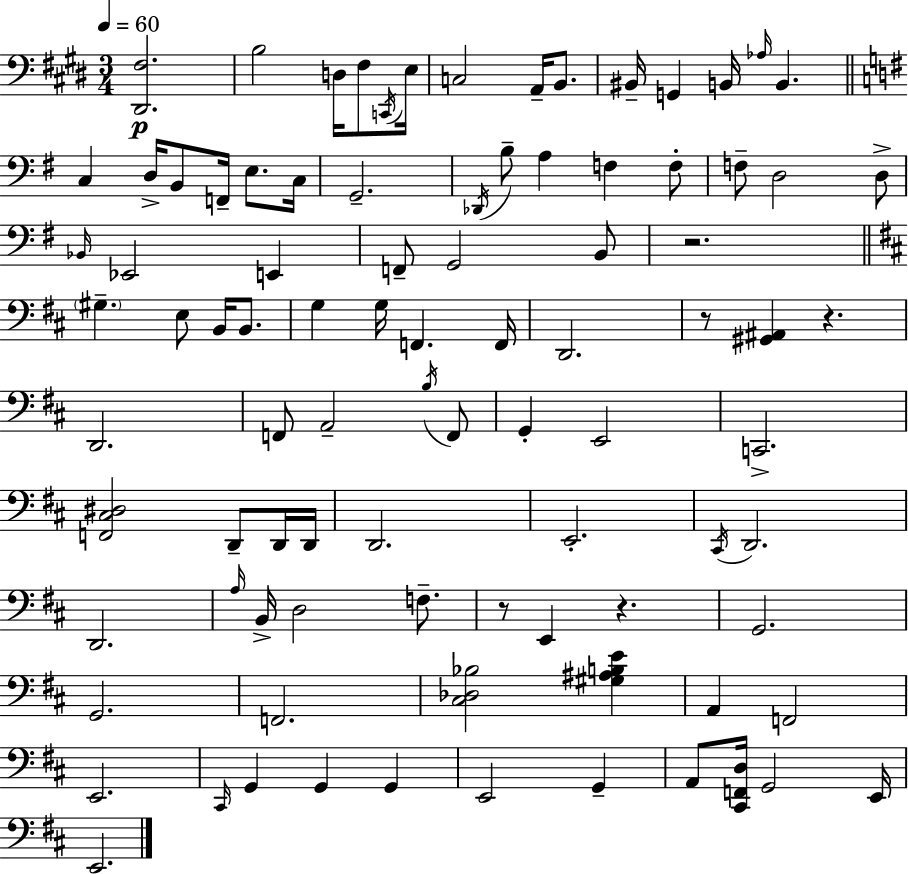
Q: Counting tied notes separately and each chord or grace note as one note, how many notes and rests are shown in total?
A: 91